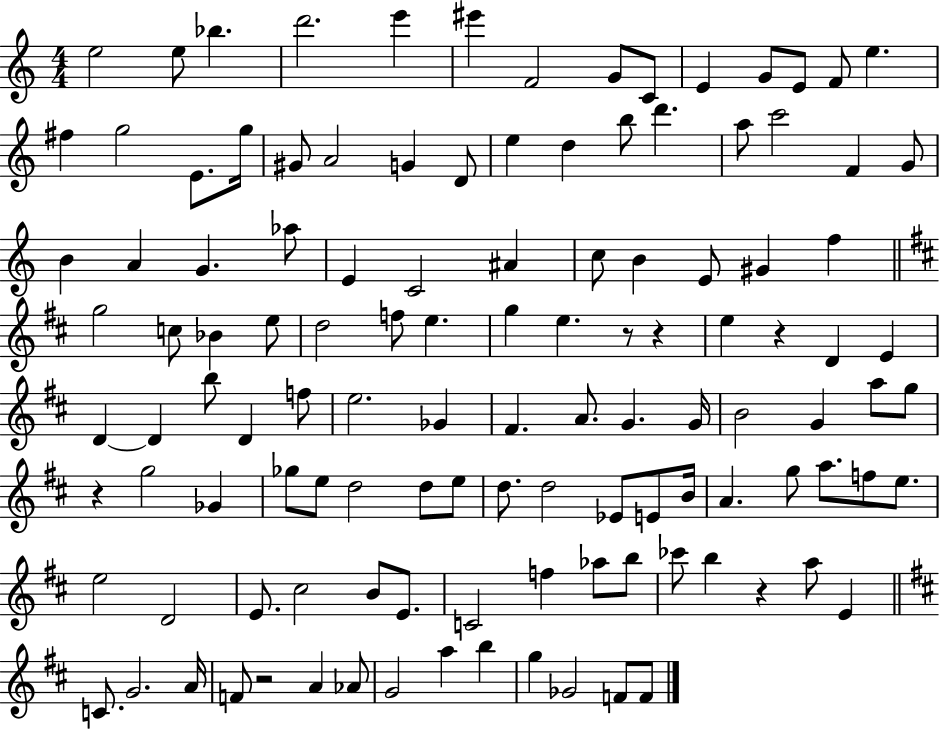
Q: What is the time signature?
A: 4/4